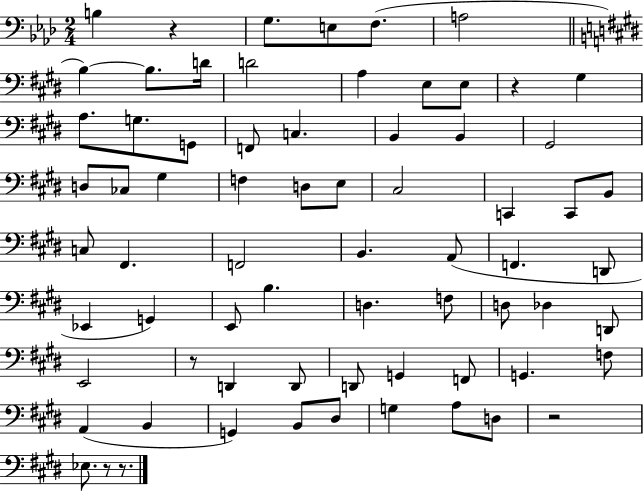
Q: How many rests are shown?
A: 6